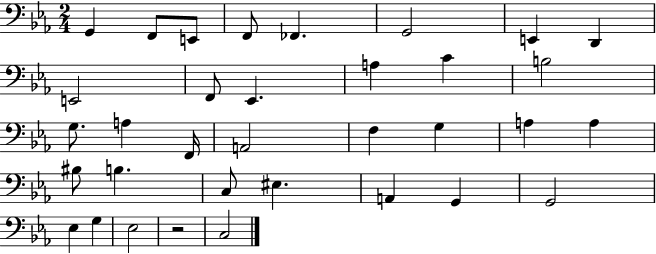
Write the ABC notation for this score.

X:1
T:
M:2/4
L:1/8
K:Eb clef=bass
G,,2 F,, =E,, | F,, _F,,3 | G,,4 | =E,,2 D,,2 |
=E,,4 | F,, E,,3 | =A,2 C2 | =B,4 |
G,3/2 =A,2 F,,/2 | =A,,4 | F,2 G,2 | =A,2 =A,2 |
^B, =B,3 | C, ^E,3 | =A,,2 G,,2 | G,,4 |
E,2 G,2 | E,4 | z4 | C,4 |]